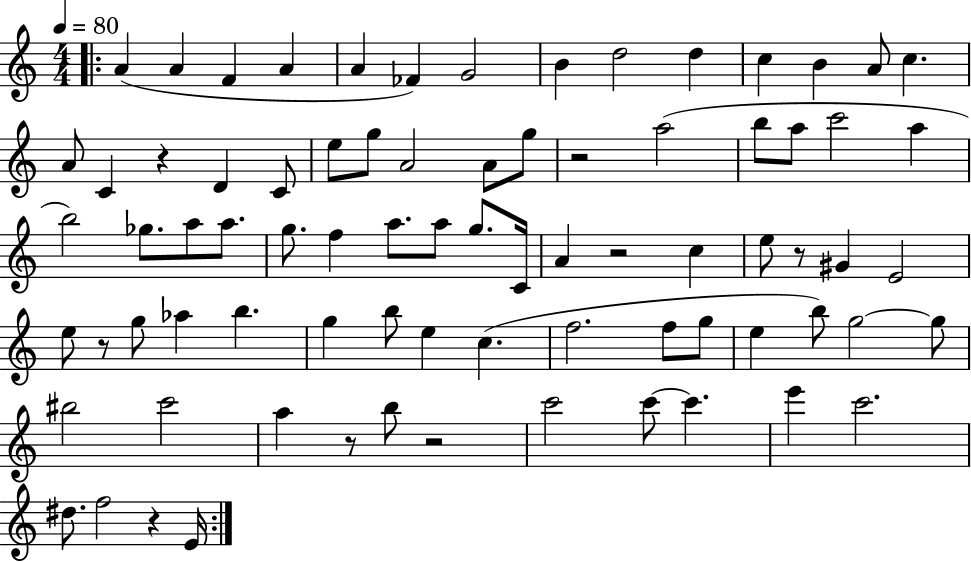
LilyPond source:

{
  \clef treble
  \numericTimeSignature
  \time 4/4
  \key c \major
  \tempo 4 = 80
  \repeat volta 2 { \bar ".|:" a'4( a'4 f'4 a'4 | a'4 fes'4) g'2 | b'4 d''2 d''4 | c''4 b'4 a'8 c''4. | \break a'8 c'4 r4 d'4 c'8 | e''8 g''8 a'2 a'8 g''8 | r2 a''2( | b''8 a''8 c'''2 a''4 | \break b''2) ges''8. a''8 a''8. | g''8. f''4 a''8. a''8 g''8. c'16 | a'4 r2 c''4 | e''8 r8 gis'4 e'2 | \break e''8 r8 g''8 aes''4 b''4. | g''4 b''8 e''4 c''4.( | f''2. f''8 g''8 | e''4 b''8) g''2~ g''8 | \break bis''2 c'''2 | a''4 r8 b''8 r2 | c'''2 c'''8~ c'''4. | e'''4 c'''2. | \break dis''8. f''2 r4 e'16 | }
}